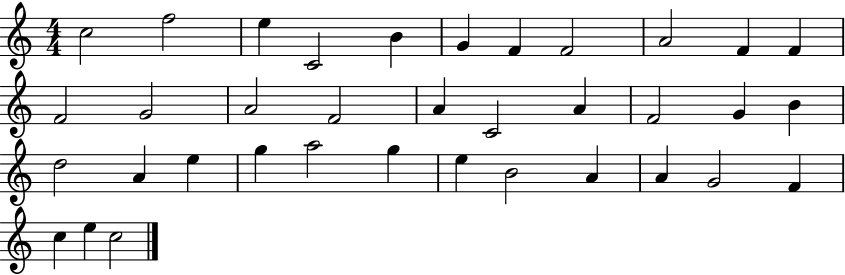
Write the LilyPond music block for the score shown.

{
  \clef treble
  \numericTimeSignature
  \time 4/4
  \key c \major
  c''2 f''2 | e''4 c'2 b'4 | g'4 f'4 f'2 | a'2 f'4 f'4 | \break f'2 g'2 | a'2 f'2 | a'4 c'2 a'4 | f'2 g'4 b'4 | \break d''2 a'4 e''4 | g''4 a''2 g''4 | e''4 b'2 a'4 | a'4 g'2 f'4 | \break c''4 e''4 c''2 | \bar "|."
}